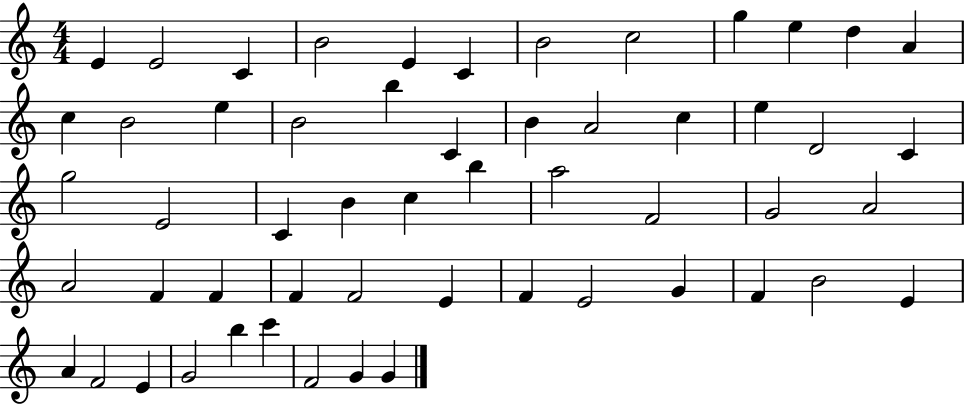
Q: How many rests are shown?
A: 0